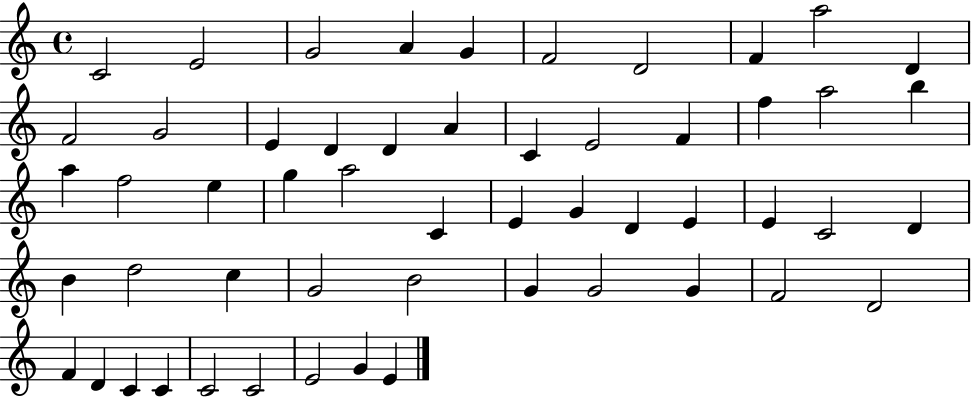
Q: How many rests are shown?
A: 0